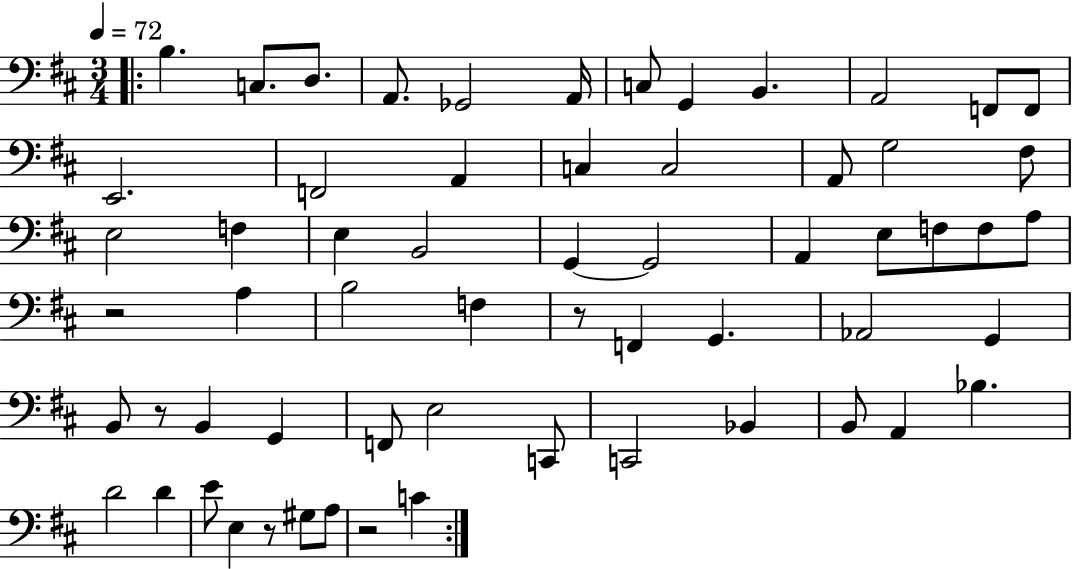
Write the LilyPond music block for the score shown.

{
  \clef bass
  \numericTimeSignature
  \time 3/4
  \key d \major
  \tempo 4 = 72
  \repeat volta 2 { \bar ".|:" b4. c8. d8. | a,8. ges,2 a,16 | c8 g,4 b,4. | a,2 f,8 f,8 | \break e,2. | f,2 a,4 | c4 c2 | a,8 g2 fis8 | \break e2 f4 | e4 b,2 | g,4~ g,2 | a,4 e8 f8 f8 a8 | \break r2 a4 | b2 f4 | r8 f,4 g,4. | aes,2 g,4 | \break b,8 r8 b,4 g,4 | f,8 e2 c,8 | c,2 bes,4 | b,8 a,4 bes4. | \break d'2 d'4 | e'8 e4 r8 gis8 a8 | r2 c'4 | }
}